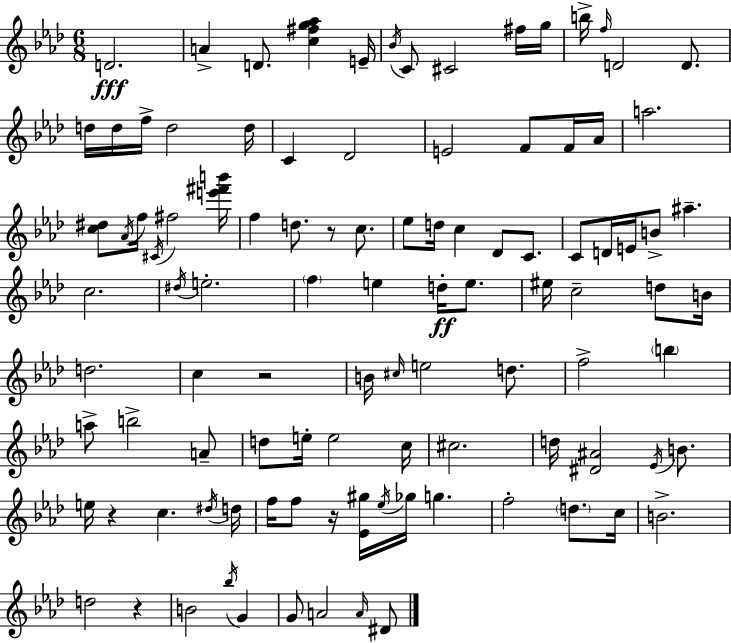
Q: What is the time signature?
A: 6/8